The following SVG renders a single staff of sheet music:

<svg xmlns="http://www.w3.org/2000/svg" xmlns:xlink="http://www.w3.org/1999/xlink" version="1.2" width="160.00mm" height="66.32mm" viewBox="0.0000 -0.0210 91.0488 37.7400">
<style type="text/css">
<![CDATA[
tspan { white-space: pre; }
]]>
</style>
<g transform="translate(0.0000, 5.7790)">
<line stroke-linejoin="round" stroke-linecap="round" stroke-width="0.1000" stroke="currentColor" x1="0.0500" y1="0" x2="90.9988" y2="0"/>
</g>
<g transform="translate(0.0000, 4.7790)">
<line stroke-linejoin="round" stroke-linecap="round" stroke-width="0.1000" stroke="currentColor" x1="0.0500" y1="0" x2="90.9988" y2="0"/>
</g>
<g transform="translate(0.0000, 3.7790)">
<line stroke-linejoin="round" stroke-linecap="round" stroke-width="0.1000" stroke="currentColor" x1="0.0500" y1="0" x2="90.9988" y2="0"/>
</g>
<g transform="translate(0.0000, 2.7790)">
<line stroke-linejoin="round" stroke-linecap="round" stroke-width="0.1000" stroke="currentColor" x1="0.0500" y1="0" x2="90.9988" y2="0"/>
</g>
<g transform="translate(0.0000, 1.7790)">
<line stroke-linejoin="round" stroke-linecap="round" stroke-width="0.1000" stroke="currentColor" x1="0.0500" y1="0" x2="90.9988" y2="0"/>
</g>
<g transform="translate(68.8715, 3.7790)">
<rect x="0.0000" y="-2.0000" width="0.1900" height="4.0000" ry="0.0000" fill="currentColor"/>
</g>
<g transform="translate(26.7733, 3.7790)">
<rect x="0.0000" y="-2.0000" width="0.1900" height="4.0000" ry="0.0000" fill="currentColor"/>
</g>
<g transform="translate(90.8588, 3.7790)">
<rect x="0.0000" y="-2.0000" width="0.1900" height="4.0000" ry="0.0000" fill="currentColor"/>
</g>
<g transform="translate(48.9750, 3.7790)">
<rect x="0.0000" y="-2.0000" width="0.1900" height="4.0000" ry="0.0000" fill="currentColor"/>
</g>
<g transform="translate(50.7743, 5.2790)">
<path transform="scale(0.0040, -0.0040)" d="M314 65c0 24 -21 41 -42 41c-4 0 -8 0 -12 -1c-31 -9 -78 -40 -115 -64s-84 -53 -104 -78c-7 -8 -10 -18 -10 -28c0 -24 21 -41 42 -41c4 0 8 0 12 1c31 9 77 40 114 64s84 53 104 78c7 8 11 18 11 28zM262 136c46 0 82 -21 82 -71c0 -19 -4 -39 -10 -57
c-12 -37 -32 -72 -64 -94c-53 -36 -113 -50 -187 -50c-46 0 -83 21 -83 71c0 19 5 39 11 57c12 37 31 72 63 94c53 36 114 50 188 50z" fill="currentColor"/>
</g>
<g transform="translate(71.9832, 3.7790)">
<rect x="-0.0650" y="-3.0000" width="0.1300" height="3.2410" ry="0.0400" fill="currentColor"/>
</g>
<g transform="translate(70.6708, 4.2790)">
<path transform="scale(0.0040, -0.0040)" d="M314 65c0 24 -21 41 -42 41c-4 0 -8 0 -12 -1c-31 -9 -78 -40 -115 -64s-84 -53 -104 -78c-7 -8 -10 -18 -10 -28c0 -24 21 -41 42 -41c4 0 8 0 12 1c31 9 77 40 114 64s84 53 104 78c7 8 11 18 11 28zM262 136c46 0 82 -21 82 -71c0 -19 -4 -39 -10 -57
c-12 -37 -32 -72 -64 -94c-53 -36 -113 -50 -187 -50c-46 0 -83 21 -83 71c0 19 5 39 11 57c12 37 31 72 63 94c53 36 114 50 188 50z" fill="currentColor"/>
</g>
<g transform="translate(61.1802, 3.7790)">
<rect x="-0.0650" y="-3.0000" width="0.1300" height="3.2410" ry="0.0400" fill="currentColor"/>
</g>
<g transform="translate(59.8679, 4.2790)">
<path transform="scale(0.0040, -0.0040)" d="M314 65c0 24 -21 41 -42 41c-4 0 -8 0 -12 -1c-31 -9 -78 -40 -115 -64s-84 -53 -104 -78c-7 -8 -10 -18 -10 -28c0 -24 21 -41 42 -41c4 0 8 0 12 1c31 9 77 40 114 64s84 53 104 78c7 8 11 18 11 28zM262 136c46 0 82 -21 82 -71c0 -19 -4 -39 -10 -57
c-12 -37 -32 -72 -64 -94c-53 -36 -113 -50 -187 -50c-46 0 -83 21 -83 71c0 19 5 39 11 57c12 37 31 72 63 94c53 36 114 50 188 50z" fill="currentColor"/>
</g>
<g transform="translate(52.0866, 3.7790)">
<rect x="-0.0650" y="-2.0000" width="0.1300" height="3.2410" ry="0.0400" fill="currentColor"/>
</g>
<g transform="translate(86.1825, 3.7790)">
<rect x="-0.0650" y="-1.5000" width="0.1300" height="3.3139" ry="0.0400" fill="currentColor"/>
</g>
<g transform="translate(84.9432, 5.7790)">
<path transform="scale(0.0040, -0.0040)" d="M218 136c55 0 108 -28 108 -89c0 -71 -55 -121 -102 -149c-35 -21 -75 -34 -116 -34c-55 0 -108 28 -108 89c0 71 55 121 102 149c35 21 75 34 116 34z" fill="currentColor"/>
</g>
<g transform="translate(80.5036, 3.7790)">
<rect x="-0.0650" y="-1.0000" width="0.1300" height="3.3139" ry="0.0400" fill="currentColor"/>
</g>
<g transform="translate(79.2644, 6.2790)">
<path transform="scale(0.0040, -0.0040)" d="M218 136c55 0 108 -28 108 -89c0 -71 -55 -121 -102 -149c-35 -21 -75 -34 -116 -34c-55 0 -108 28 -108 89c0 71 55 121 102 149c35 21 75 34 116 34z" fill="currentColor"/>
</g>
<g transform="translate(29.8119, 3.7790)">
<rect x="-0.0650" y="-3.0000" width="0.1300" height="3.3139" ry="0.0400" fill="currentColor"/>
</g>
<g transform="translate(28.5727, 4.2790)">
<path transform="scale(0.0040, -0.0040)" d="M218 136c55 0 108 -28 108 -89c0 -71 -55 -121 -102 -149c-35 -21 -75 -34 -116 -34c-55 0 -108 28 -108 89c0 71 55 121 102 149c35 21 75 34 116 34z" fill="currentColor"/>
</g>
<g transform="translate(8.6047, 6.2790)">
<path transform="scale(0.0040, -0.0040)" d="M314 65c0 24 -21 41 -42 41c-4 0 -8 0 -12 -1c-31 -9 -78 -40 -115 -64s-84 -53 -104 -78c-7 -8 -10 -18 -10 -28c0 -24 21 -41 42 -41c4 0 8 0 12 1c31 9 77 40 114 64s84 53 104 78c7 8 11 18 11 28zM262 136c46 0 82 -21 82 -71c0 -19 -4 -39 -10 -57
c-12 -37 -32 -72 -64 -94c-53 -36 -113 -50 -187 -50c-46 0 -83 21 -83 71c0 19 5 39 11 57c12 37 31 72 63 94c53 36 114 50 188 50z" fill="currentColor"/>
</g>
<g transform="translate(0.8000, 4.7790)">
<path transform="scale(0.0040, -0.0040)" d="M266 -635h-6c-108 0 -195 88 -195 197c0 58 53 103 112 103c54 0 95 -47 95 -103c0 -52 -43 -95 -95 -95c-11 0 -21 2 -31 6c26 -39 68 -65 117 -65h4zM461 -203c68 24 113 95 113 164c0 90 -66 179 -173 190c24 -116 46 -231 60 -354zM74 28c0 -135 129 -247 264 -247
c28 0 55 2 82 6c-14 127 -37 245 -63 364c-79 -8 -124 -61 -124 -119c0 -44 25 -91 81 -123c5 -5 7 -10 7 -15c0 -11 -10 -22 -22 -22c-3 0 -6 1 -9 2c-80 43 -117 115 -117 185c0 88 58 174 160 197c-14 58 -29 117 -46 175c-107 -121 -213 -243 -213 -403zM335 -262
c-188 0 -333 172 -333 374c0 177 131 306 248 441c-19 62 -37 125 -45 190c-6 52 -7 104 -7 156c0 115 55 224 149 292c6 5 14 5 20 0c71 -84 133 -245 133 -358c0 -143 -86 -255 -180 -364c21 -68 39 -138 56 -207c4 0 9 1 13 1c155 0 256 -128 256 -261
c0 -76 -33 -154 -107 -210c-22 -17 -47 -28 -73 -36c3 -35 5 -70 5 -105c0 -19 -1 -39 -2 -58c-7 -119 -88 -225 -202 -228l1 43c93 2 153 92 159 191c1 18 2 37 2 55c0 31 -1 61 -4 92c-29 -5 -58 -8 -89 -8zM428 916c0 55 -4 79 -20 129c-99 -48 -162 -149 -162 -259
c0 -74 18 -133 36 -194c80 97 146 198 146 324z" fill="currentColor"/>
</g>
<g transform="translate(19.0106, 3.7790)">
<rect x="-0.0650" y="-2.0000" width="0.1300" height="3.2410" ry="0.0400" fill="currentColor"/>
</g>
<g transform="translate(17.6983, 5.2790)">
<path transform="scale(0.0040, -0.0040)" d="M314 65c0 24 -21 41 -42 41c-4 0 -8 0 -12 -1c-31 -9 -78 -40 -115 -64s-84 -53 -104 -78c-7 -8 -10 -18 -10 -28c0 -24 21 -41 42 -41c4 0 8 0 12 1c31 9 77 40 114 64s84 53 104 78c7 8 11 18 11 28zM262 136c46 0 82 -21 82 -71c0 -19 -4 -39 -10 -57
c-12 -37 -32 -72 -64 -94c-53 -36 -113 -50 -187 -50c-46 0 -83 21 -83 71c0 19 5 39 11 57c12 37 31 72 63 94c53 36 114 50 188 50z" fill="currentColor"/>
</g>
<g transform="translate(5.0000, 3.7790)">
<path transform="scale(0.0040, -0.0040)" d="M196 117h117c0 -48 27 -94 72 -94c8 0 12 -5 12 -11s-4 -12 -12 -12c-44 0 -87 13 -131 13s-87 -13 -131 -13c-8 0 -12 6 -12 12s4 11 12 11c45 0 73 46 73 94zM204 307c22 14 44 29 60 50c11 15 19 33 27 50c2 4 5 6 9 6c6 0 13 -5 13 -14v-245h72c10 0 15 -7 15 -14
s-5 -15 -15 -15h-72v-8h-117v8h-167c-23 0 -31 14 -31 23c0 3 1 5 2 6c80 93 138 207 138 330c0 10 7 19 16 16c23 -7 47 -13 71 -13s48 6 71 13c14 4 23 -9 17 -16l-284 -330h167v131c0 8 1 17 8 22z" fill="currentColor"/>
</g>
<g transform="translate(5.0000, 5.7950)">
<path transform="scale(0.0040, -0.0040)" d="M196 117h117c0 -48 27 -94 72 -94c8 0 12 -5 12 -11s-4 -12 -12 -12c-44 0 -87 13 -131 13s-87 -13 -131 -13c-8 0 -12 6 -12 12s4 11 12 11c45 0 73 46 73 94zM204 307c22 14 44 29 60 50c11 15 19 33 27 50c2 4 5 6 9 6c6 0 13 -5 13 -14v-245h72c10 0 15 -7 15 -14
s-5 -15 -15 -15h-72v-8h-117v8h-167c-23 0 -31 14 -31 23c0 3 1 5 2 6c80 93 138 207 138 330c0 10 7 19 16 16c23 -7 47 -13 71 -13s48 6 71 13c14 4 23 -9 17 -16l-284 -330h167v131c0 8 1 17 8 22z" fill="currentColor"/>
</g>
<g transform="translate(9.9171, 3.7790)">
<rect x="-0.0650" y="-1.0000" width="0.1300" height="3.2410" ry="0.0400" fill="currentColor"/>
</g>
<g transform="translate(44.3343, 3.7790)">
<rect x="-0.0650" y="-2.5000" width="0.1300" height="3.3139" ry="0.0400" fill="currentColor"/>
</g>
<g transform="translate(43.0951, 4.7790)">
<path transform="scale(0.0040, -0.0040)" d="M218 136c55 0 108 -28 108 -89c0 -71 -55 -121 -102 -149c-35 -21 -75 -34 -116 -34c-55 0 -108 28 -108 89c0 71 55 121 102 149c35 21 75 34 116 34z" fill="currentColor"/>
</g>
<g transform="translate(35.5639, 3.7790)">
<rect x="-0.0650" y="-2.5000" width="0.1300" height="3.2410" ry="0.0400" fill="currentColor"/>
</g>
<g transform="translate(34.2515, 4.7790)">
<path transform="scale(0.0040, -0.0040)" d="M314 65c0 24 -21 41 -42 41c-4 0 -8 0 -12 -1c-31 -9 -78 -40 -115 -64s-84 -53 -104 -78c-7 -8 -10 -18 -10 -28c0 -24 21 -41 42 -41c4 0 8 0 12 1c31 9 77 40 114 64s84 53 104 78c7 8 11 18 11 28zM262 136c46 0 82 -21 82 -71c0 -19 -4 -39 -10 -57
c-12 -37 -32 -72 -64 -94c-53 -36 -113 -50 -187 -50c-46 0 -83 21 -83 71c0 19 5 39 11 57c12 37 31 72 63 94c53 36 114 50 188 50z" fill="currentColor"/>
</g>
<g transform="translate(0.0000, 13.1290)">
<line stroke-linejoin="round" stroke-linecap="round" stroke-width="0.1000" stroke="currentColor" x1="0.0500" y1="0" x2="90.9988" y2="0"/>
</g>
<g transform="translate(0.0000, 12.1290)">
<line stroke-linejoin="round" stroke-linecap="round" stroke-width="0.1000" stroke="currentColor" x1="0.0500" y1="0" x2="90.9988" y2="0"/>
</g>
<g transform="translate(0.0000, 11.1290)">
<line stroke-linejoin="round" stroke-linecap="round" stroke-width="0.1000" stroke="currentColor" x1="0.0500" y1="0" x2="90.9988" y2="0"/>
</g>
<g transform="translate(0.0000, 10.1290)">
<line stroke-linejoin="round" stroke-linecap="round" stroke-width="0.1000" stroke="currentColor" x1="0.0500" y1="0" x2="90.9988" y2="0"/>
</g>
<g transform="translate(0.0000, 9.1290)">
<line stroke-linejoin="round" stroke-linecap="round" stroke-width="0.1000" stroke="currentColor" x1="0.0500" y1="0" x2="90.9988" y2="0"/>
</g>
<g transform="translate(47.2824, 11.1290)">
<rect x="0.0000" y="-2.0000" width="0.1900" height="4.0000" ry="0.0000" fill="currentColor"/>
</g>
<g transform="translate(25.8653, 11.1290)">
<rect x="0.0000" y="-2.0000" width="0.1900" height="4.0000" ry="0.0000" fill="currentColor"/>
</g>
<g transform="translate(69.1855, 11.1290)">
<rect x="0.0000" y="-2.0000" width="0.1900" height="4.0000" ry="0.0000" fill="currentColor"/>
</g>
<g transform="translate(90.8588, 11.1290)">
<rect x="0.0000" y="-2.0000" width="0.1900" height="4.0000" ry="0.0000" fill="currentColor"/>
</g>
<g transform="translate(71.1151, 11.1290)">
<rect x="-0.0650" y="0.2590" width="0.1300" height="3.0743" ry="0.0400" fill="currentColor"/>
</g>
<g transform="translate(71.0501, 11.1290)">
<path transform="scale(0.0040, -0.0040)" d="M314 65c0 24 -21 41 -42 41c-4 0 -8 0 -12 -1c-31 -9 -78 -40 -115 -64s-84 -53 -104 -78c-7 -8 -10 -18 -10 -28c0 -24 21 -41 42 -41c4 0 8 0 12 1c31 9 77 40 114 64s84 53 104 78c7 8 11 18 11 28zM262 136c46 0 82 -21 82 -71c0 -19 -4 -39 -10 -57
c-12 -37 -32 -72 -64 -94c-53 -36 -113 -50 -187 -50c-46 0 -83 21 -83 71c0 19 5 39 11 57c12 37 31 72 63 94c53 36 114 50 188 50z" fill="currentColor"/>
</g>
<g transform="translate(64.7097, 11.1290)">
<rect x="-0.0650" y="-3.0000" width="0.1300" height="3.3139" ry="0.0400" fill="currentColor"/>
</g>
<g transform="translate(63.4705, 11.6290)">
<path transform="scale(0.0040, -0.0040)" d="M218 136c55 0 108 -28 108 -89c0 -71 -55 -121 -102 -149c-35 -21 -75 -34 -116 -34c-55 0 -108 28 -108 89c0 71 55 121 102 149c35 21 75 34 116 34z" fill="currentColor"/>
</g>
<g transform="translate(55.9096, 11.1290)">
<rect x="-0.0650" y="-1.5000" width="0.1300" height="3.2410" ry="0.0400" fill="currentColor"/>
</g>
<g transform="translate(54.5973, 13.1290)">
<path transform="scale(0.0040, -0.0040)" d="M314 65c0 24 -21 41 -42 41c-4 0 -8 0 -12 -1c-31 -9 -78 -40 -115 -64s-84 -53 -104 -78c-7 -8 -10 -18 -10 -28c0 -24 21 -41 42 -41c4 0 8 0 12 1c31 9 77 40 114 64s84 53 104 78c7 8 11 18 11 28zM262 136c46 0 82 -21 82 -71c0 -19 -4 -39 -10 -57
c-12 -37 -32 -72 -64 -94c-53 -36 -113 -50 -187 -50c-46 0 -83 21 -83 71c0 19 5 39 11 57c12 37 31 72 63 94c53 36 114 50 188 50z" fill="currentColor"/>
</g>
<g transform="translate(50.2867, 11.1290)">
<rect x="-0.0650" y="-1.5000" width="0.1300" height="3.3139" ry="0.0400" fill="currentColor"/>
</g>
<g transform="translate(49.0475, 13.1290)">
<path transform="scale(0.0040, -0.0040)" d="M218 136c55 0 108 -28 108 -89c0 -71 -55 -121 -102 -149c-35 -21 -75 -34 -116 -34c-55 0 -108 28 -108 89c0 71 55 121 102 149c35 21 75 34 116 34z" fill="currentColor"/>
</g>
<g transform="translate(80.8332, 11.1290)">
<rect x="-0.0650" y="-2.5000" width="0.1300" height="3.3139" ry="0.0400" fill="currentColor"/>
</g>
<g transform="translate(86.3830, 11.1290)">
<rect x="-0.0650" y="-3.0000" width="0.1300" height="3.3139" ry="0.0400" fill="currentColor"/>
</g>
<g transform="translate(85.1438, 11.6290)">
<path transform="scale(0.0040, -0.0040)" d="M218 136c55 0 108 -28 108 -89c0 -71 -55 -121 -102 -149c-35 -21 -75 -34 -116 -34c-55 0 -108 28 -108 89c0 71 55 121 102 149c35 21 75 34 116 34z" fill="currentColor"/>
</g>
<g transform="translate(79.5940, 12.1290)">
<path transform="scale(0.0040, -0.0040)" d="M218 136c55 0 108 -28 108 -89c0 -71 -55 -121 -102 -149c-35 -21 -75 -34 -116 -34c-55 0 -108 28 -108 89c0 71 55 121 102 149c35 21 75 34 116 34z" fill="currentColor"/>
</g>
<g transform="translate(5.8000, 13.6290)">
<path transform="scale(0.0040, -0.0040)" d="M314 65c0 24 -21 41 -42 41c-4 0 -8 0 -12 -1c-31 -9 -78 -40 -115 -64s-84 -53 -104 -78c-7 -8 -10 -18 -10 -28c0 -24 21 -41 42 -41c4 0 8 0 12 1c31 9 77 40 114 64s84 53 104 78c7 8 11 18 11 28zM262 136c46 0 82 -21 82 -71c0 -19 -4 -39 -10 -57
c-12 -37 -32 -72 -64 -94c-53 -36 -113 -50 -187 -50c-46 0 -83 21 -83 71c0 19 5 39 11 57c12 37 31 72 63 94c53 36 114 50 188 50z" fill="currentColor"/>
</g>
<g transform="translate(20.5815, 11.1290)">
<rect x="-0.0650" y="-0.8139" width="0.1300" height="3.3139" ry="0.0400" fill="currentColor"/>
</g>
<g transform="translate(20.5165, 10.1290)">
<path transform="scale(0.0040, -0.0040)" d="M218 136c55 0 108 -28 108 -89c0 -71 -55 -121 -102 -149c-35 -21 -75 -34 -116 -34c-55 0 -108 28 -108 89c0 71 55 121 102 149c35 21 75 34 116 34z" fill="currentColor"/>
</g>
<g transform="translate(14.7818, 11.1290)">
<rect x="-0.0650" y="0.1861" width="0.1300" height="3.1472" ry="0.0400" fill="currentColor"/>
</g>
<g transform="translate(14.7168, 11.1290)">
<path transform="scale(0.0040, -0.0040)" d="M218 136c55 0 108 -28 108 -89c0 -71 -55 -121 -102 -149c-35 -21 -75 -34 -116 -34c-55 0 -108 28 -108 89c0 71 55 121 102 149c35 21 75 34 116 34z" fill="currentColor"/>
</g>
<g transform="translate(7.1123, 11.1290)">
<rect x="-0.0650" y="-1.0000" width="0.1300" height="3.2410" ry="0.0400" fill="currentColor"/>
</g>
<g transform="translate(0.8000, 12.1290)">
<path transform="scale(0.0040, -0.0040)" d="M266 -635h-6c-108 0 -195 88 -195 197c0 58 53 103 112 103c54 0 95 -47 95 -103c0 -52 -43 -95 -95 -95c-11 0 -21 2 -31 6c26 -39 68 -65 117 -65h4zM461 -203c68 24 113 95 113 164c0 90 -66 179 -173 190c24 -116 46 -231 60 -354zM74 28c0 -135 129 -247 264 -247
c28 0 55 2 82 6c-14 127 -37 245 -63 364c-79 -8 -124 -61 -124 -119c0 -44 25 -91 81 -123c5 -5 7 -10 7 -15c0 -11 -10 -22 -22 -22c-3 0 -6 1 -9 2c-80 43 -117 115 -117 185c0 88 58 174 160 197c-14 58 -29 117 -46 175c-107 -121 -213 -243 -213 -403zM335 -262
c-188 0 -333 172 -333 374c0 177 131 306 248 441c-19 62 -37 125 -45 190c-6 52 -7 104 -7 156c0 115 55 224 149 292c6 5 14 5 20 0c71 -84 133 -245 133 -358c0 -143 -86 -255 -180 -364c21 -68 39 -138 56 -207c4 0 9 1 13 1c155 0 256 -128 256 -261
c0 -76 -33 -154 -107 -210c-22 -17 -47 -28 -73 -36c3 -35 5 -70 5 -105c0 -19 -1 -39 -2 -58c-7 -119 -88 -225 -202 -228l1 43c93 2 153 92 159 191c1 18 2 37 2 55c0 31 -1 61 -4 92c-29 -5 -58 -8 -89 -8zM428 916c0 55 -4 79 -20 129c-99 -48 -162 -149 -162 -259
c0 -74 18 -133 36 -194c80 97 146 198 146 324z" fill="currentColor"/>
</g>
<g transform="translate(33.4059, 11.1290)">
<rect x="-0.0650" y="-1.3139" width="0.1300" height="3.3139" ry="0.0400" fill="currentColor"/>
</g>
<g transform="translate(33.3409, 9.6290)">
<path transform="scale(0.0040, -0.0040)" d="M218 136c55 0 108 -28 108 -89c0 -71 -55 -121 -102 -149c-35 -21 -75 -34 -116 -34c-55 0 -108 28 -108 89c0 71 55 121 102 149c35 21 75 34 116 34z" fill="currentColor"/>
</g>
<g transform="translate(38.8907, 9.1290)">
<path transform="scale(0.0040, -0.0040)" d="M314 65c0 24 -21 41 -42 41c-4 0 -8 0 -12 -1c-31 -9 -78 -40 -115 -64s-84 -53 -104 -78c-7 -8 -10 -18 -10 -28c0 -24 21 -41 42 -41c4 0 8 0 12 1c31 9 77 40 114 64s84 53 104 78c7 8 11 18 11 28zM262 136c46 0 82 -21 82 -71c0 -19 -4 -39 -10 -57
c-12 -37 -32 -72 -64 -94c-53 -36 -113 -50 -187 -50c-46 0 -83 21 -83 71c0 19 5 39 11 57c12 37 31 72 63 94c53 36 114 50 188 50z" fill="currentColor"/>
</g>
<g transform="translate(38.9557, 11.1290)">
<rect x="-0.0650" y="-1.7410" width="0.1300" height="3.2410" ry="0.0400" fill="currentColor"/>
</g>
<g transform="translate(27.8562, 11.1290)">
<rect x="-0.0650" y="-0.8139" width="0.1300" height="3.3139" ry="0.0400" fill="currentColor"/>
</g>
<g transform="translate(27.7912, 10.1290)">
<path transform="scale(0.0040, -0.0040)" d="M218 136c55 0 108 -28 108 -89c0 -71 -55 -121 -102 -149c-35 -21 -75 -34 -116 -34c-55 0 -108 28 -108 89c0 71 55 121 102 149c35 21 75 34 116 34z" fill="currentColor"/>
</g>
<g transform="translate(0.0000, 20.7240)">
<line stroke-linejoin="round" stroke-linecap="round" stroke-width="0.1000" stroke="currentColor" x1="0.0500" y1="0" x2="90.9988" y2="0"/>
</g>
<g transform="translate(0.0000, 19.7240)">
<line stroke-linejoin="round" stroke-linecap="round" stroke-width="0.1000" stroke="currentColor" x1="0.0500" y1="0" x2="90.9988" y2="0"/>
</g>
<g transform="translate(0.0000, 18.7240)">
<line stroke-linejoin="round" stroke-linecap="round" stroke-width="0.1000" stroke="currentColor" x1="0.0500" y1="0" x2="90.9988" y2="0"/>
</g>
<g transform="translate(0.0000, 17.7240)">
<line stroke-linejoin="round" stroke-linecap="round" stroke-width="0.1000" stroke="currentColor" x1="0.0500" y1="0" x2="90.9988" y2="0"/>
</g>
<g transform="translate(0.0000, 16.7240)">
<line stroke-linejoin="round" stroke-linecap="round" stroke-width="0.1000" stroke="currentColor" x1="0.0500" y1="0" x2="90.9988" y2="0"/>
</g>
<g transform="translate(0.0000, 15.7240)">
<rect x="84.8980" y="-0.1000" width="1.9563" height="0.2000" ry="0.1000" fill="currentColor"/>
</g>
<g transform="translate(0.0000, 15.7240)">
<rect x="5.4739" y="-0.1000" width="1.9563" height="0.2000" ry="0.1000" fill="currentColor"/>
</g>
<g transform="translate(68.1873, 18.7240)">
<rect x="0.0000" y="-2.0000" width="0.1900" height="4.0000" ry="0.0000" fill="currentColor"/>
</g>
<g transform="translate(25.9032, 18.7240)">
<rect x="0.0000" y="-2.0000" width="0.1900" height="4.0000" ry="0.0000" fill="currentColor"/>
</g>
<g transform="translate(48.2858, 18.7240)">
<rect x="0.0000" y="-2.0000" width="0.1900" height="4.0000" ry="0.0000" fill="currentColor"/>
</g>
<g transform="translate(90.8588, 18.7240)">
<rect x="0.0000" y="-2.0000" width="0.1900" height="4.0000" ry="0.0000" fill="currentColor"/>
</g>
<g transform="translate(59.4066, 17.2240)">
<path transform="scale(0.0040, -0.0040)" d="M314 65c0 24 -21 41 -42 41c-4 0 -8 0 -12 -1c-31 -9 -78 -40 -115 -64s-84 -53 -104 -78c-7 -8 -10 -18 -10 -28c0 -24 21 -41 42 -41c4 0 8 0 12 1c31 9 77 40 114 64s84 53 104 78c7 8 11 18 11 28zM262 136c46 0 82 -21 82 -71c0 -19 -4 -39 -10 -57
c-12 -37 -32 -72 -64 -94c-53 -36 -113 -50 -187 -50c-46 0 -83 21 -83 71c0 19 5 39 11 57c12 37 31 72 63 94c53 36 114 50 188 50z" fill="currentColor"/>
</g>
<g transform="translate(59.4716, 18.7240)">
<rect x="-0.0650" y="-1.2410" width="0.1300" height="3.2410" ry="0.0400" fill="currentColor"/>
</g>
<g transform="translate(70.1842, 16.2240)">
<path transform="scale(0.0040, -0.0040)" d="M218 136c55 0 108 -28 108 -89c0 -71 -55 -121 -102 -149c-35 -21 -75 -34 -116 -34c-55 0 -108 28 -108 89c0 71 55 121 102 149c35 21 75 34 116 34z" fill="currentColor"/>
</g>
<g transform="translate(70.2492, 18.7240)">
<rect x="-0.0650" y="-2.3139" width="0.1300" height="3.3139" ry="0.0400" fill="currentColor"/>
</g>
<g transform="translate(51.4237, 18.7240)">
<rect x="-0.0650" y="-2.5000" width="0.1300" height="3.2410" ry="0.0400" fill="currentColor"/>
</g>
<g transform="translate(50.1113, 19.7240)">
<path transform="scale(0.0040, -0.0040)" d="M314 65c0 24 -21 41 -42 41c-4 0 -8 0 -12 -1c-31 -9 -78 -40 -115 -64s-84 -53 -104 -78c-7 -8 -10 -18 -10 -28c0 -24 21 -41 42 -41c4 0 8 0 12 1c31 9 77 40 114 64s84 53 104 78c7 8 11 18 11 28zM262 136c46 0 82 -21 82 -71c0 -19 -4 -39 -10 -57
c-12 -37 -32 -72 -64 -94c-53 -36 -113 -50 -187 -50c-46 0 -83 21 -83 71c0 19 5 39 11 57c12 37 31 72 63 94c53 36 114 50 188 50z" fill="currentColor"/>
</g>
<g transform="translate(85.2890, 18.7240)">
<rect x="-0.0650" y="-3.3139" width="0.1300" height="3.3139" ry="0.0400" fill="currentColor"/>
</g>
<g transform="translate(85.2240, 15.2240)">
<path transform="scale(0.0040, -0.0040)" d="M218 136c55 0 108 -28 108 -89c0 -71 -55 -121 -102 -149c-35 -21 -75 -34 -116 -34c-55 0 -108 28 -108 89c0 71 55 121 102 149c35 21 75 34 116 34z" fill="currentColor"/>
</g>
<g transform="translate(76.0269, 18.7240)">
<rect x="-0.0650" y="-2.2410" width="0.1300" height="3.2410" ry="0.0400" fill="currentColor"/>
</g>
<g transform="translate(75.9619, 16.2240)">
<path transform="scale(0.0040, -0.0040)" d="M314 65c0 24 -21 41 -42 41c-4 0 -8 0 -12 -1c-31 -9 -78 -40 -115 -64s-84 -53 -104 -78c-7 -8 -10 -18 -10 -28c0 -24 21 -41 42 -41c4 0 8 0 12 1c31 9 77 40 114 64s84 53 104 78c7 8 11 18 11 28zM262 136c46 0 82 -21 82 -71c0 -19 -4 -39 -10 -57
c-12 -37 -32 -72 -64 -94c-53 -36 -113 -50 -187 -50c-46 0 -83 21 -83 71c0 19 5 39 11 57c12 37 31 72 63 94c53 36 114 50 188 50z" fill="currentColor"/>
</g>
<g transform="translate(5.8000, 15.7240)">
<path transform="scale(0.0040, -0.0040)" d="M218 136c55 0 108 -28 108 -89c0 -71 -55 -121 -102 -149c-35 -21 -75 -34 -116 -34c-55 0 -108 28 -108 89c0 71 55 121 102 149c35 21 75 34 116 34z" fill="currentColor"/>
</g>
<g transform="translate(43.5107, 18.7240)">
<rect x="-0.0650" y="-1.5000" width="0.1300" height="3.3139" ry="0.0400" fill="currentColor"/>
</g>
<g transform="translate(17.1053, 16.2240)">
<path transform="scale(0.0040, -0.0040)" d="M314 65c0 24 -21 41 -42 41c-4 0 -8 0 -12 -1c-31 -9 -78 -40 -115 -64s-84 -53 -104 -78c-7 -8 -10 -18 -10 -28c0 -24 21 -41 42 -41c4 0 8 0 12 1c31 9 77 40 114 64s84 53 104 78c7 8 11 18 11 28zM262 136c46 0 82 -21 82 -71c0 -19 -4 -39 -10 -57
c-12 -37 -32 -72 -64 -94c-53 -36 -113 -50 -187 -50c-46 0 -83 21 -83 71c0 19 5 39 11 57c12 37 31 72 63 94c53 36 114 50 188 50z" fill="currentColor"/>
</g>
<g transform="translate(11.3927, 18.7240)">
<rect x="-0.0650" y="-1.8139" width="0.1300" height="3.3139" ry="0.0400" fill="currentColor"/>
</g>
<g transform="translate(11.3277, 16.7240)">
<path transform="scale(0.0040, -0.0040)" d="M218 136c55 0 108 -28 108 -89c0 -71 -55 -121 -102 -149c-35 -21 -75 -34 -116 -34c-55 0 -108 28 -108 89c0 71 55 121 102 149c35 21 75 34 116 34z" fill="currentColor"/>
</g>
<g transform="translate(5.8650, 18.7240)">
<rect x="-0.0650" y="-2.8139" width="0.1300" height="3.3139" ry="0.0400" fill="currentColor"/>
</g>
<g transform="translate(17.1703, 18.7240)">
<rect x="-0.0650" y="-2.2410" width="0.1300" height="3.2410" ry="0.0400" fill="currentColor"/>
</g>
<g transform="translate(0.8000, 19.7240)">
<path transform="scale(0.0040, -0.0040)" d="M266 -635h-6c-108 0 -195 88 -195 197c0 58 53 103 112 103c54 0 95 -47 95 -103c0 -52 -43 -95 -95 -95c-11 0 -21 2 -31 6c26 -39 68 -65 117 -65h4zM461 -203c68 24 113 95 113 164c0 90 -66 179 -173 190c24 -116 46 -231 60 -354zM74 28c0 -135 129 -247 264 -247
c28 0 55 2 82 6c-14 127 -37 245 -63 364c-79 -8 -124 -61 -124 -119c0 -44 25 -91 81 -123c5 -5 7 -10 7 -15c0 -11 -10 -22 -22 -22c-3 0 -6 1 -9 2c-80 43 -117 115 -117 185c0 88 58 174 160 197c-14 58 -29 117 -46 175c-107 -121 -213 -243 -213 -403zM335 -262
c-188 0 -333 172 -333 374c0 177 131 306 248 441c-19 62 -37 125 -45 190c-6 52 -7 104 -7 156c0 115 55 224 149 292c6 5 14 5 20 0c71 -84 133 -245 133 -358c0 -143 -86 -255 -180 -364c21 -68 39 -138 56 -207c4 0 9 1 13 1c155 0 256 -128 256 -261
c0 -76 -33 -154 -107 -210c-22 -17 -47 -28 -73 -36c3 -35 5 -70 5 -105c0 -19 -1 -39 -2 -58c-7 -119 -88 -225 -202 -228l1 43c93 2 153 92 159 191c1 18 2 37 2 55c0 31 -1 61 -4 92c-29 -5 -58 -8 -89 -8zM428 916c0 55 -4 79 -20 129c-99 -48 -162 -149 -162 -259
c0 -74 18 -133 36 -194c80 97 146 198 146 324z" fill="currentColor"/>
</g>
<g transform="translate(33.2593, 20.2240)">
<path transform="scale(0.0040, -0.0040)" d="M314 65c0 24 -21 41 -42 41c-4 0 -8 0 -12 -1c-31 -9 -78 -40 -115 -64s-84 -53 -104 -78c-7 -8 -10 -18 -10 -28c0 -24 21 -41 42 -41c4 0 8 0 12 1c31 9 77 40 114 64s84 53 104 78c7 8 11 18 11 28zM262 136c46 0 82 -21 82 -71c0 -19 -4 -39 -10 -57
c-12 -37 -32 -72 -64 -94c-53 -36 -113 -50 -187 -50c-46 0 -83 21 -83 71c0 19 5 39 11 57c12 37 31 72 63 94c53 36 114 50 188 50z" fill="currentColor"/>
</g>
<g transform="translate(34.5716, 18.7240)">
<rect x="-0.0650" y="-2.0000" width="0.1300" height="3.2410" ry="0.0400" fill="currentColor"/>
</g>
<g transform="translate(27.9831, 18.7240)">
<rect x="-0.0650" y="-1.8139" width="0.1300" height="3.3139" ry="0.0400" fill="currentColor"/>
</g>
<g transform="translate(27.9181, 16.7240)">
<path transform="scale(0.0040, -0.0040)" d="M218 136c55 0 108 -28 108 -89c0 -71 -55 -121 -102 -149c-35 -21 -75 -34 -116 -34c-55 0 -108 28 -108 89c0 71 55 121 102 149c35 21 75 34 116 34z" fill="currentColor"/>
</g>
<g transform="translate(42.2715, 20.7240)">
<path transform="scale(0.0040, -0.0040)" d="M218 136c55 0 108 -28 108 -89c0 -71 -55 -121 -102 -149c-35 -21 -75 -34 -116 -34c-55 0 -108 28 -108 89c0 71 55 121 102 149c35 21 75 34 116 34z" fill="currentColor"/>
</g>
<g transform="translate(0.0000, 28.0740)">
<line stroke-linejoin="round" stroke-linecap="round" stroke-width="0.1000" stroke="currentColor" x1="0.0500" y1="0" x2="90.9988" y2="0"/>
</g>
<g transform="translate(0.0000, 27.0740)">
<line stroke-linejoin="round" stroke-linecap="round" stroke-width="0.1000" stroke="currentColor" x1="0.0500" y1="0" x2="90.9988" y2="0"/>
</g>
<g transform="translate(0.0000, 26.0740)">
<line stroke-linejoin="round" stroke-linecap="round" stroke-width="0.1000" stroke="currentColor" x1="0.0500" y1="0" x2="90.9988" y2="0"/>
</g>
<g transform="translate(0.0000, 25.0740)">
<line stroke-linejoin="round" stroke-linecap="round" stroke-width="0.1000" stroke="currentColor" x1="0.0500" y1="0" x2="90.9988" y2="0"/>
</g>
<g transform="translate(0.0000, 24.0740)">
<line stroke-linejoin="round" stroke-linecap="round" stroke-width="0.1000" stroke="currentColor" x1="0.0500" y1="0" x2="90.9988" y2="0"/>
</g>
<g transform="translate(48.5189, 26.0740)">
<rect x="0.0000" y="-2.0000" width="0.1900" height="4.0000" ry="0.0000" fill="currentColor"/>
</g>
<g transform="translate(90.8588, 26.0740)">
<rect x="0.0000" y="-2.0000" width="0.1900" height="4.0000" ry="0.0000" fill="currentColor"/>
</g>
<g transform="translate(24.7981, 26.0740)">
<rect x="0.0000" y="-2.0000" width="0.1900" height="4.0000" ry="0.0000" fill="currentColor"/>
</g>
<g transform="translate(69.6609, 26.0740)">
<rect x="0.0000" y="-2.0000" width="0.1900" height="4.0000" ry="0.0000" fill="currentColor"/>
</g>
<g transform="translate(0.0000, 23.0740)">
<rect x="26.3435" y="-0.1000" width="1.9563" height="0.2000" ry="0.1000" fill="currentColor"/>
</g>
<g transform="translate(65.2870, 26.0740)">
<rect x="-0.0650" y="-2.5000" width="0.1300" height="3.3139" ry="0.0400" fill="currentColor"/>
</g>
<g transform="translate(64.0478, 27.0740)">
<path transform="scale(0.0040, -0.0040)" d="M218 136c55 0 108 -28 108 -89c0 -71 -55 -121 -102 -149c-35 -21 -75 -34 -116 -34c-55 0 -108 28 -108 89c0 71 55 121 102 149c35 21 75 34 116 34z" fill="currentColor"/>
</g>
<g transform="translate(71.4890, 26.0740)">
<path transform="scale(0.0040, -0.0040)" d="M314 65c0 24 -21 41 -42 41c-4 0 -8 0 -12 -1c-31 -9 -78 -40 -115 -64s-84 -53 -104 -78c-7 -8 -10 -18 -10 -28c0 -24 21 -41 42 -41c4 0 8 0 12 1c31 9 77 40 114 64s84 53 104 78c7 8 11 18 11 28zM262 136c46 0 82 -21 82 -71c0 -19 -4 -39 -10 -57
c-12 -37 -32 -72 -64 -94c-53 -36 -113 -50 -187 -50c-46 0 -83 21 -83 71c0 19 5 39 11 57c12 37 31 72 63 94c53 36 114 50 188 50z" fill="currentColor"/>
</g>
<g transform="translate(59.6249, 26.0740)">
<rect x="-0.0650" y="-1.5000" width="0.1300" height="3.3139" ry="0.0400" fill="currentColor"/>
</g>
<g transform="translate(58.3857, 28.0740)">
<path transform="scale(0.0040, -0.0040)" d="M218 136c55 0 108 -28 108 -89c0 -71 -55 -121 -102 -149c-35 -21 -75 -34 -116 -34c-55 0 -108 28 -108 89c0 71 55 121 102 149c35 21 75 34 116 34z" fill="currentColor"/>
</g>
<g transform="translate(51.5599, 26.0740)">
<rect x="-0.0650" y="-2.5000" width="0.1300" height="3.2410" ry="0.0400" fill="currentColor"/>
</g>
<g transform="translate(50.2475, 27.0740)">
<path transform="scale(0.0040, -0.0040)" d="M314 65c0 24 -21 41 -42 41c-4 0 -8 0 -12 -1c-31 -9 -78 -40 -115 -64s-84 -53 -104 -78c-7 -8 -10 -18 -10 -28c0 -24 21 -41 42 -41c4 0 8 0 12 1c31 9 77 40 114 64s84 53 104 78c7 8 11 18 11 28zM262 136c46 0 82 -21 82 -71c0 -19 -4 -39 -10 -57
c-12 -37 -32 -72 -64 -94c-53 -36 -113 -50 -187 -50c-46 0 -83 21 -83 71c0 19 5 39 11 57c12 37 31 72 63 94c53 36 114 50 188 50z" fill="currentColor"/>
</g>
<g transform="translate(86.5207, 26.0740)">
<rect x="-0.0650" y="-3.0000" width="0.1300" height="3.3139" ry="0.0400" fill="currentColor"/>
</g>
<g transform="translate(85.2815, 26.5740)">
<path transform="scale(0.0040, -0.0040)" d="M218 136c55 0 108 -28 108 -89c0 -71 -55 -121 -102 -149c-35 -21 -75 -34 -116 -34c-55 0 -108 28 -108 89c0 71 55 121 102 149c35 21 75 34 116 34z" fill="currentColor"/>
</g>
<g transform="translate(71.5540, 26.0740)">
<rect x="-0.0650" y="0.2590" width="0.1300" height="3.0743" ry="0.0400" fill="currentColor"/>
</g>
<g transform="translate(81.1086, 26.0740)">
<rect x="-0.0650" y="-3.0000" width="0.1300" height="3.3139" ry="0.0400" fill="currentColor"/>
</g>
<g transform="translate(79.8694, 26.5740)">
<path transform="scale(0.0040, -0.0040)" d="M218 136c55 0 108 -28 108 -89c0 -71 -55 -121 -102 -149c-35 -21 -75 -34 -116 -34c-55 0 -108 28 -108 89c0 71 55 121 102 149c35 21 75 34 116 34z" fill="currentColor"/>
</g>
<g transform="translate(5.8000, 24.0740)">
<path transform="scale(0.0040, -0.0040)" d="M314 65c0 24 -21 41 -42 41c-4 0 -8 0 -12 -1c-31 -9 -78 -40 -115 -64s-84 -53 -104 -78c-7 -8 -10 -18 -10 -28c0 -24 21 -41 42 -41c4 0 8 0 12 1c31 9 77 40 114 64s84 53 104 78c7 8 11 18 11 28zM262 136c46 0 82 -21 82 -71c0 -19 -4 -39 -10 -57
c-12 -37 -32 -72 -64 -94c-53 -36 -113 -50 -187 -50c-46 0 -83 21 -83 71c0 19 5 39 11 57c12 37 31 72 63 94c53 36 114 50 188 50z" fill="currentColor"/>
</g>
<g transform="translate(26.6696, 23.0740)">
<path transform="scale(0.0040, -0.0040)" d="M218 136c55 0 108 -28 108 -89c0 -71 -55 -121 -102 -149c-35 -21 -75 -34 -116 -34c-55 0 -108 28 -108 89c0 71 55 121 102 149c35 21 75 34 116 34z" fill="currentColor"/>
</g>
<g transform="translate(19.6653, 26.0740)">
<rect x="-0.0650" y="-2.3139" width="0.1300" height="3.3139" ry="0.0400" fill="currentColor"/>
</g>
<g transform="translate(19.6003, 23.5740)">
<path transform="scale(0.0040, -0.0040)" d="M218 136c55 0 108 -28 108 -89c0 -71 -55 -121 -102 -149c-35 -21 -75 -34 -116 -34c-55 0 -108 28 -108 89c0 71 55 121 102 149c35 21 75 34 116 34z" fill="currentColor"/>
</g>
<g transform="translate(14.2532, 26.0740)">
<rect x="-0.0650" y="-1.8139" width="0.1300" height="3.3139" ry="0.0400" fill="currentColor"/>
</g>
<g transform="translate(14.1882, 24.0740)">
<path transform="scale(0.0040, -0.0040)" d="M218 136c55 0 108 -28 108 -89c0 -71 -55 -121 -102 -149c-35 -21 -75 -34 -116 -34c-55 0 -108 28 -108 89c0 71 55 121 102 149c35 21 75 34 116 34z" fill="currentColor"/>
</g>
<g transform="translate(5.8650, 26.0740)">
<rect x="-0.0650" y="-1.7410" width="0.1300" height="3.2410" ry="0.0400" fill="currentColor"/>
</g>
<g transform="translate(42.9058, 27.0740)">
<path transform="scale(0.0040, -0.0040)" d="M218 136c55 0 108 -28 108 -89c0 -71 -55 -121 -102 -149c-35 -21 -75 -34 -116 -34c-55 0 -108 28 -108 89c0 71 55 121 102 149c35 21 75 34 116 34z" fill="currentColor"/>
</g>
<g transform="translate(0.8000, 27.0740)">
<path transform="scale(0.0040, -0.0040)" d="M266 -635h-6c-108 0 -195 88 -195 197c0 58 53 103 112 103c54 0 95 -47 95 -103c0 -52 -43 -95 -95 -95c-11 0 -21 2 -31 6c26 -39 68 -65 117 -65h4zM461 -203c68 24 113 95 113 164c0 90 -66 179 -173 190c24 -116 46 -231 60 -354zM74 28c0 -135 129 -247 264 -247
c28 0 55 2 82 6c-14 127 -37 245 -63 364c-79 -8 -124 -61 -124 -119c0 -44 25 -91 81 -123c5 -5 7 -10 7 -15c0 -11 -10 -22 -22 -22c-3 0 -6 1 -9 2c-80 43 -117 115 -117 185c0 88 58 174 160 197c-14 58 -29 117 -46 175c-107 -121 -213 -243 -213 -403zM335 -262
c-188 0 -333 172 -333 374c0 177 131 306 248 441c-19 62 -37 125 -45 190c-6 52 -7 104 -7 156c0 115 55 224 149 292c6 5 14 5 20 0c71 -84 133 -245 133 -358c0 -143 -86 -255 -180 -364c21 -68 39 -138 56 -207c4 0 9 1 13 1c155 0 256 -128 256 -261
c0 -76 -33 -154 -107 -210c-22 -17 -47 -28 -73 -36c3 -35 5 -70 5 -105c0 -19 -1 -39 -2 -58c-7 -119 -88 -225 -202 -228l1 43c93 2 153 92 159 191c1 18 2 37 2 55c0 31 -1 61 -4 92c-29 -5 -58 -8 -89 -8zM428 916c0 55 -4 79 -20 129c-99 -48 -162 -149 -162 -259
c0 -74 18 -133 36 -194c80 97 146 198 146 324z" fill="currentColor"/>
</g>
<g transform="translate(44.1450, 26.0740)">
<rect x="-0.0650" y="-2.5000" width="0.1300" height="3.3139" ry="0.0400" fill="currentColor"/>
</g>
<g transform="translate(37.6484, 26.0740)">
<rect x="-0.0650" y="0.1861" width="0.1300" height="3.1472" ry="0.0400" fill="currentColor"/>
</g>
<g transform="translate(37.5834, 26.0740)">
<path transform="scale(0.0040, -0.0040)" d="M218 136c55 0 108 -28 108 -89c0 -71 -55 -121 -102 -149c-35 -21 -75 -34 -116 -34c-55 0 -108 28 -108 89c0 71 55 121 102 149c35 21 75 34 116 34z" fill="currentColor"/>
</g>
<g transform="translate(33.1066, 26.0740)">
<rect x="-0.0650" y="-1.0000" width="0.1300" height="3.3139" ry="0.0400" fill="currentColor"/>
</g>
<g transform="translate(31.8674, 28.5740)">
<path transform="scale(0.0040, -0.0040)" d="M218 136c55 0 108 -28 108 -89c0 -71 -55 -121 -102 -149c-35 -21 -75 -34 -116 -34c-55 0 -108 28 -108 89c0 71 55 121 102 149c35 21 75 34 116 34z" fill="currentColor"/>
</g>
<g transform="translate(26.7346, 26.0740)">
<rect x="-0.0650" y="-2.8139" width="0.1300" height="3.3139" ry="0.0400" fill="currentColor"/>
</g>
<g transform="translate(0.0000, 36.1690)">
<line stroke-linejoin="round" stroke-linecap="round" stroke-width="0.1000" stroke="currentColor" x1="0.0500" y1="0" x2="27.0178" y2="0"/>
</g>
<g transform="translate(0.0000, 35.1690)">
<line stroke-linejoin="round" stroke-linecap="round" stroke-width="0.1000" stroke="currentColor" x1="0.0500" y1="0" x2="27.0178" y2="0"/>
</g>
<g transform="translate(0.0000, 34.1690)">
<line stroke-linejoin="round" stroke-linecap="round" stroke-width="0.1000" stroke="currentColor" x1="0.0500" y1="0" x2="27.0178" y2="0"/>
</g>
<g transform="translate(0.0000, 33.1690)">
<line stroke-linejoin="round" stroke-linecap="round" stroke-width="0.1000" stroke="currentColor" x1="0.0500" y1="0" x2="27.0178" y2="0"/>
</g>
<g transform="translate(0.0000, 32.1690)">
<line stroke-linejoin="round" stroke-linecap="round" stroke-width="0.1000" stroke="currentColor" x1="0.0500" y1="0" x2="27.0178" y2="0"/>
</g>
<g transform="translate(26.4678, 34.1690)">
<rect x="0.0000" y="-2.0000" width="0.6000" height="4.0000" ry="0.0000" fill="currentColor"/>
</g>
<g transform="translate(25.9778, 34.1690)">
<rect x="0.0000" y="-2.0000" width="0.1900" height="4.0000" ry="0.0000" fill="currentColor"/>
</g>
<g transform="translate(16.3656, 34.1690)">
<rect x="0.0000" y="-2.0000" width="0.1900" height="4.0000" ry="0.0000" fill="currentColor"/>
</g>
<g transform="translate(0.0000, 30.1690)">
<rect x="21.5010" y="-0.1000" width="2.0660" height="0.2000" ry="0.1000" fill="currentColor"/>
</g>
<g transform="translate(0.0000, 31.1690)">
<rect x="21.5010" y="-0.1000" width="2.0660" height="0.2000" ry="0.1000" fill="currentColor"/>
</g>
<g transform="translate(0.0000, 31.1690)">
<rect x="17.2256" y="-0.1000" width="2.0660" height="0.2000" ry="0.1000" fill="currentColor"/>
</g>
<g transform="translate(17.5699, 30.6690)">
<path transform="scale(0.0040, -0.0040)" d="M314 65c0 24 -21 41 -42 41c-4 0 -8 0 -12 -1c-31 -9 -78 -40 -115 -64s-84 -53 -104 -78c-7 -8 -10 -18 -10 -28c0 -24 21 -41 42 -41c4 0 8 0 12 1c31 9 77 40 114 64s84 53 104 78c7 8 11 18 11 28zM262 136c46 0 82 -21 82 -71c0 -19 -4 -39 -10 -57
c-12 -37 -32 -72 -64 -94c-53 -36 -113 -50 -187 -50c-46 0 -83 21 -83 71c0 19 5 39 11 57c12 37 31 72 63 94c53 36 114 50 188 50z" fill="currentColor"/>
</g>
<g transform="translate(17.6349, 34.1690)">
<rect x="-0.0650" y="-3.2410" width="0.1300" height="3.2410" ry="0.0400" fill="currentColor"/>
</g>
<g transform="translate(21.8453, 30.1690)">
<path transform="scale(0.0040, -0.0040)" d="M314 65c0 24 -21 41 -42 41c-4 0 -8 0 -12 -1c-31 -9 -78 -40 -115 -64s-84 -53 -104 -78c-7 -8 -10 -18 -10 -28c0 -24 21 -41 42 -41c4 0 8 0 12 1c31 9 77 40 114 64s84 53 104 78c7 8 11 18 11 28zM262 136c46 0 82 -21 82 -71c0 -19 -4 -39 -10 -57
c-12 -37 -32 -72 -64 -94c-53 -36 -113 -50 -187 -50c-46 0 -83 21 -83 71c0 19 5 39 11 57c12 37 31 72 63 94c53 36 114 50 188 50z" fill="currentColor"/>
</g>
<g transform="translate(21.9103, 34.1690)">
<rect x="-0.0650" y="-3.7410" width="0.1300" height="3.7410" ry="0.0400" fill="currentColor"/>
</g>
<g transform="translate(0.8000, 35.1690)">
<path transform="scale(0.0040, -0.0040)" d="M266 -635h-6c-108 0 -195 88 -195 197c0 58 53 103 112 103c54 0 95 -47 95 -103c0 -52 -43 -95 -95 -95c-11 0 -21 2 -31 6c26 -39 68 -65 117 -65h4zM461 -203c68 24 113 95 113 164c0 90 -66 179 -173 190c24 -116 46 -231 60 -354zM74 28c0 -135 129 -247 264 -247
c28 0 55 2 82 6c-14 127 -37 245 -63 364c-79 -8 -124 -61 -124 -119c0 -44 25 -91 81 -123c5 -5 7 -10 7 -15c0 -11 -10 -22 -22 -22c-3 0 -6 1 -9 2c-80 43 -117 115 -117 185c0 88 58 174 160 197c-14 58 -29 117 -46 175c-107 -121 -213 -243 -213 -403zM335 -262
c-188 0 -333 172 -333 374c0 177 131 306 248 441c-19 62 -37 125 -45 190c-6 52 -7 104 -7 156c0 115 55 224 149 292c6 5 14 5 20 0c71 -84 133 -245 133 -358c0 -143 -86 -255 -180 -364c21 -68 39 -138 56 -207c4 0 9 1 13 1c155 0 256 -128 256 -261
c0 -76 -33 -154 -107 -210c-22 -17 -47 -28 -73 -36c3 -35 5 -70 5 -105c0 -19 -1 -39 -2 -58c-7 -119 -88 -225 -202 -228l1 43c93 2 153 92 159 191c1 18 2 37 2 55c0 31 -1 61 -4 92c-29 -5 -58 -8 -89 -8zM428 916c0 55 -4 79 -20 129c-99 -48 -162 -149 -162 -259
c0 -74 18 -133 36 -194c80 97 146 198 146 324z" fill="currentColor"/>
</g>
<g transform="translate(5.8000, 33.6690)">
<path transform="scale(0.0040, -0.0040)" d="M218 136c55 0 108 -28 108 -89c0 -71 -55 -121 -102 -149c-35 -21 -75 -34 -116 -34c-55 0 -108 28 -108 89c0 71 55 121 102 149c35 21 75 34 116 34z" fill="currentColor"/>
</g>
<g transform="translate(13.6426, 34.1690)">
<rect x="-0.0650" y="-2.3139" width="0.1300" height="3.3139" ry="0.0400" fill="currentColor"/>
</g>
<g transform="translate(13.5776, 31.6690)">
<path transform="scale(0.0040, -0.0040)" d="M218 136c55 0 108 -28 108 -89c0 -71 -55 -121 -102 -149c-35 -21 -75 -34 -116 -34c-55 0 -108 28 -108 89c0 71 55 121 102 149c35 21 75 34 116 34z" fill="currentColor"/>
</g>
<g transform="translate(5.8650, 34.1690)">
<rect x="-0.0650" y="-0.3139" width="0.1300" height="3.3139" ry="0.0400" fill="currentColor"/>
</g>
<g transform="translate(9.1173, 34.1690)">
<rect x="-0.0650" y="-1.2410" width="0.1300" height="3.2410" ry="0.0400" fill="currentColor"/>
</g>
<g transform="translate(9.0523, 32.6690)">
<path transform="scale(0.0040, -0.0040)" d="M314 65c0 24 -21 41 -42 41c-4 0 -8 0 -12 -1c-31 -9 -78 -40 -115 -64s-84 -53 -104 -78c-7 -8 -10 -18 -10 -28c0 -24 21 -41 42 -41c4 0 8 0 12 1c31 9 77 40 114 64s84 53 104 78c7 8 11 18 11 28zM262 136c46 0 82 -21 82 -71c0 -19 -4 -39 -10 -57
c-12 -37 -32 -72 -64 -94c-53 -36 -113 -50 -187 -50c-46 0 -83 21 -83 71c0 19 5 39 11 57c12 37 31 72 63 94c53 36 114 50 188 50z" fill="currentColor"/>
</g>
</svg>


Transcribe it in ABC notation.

X:1
T:
M:4/4
L:1/8
K:C
D4 F4 | A2 G4 G2 | F4 A4 | A4 D2 E2 |
D4 B2 d2 | d2 e2 f4 | E2 E4 A2 | B4 G2 A2 |
a2 f2 g4 | f2 F4 E2 | G4 e4 | g2 g4 b2 |
f4 f2 g2 | a2 D2 B2 G2 | G4 E2 G2 | B4 A2 A2 |
c2 e4 g2 | b4 c'4 |]